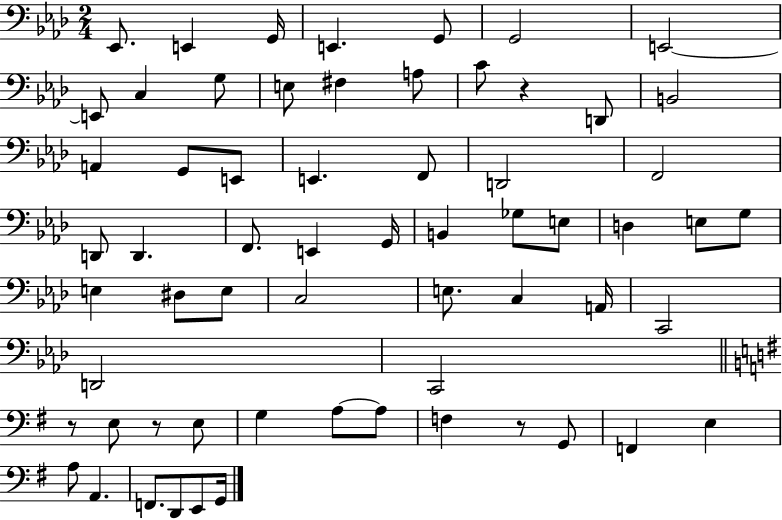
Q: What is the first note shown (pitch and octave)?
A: Eb2